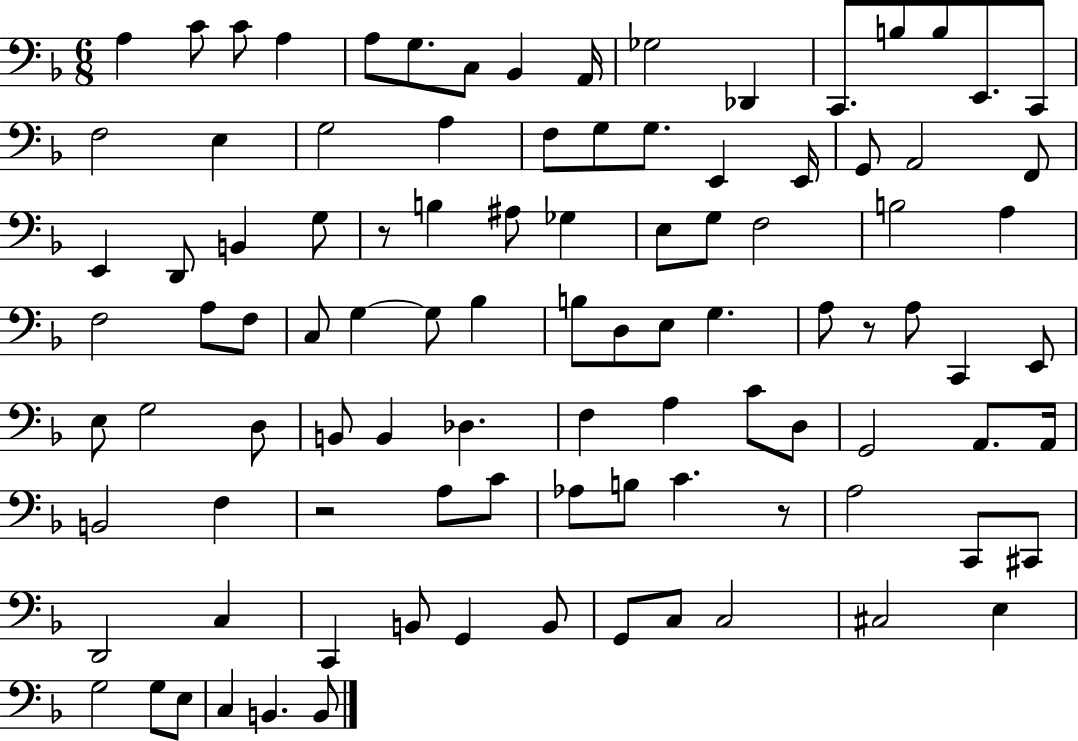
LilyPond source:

{
  \clef bass
  \numericTimeSignature
  \time 6/8
  \key f \major
  a4 c'8 c'8 a4 | a8 g8. c8 bes,4 a,16 | ges2 des,4 | c,8. b8 b8 e,8. c,8 | \break f2 e4 | g2 a4 | f8 g8 g8. e,4 e,16 | g,8 a,2 f,8 | \break e,4 d,8 b,4 g8 | r8 b4 ais8 ges4 | e8 g8 f2 | b2 a4 | \break f2 a8 f8 | c8 g4~ g8 bes4 | b8 d8 e8 g4. | a8 r8 a8 c,4 e,8 | \break e8 g2 d8 | b,8 b,4 des4. | f4 a4 c'8 d8 | g,2 a,8. a,16 | \break b,2 f4 | r2 a8 c'8 | aes8 b8 c'4. r8 | a2 c,8 cis,8 | \break d,2 c4 | c,4 b,8 g,4 b,8 | g,8 c8 c2 | cis2 e4 | \break g2 g8 e8 | c4 b,4. b,8 | \bar "|."
}